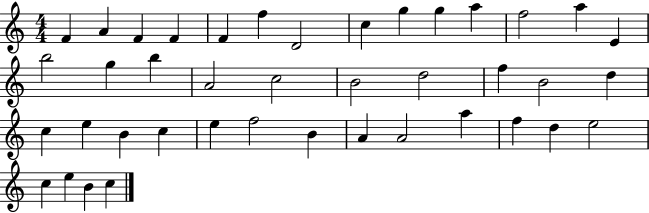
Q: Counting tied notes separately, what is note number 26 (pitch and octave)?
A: E5